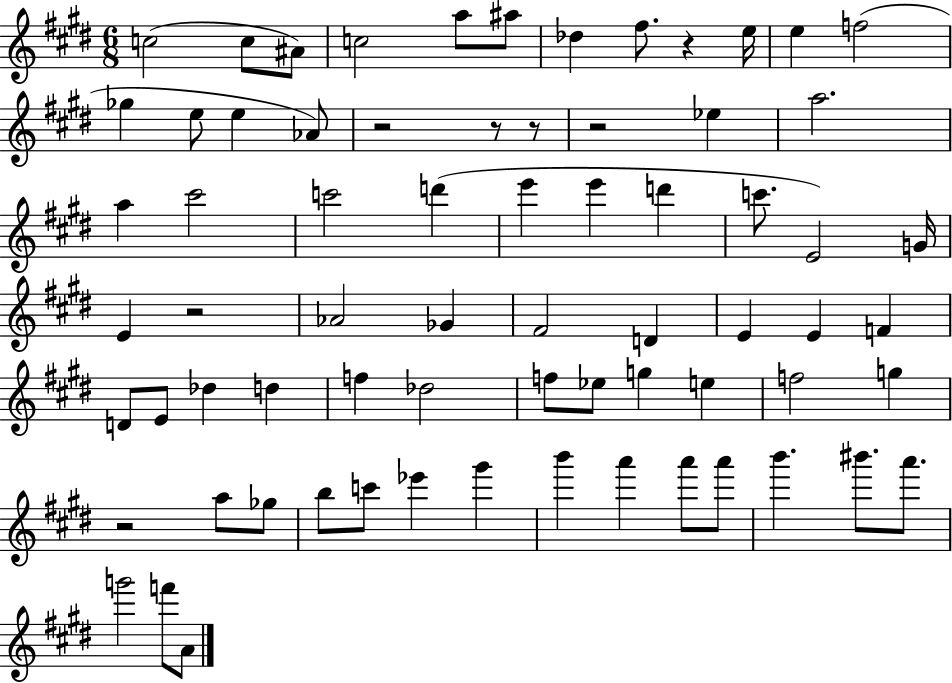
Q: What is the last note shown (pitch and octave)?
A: A4